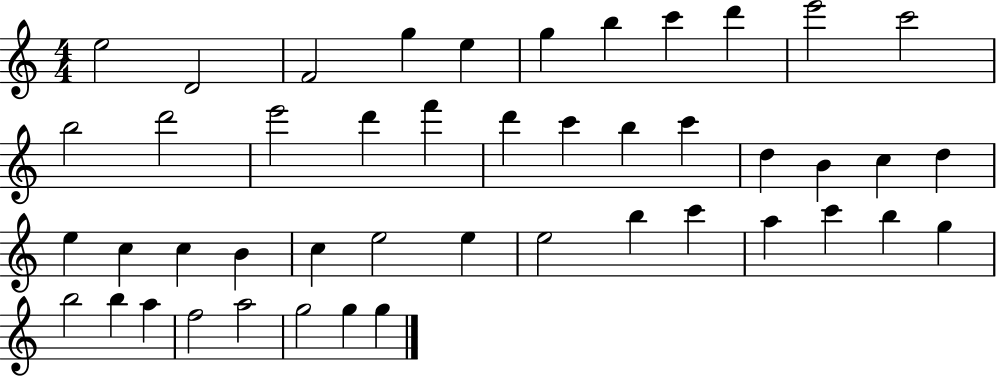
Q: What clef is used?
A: treble